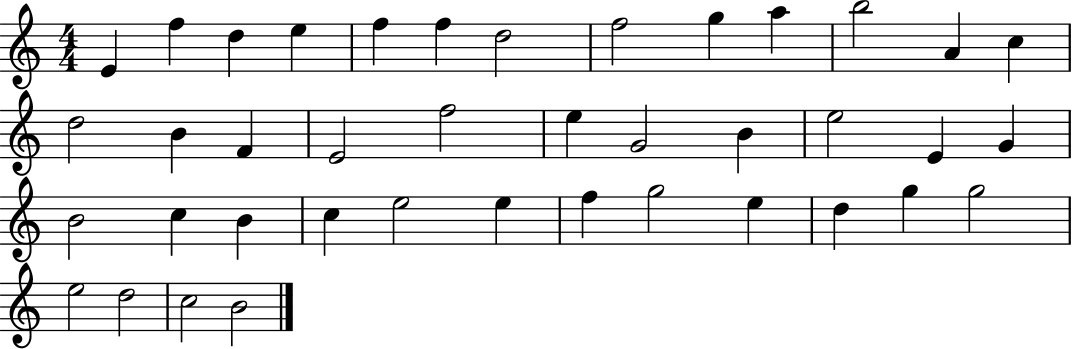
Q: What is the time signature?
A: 4/4